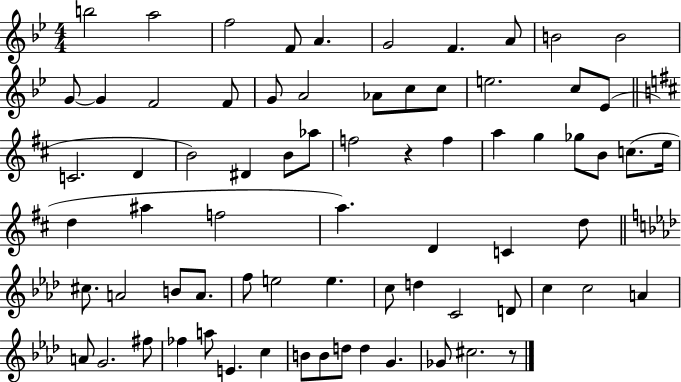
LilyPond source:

{
  \clef treble
  \numericTimeSignature
  \time 4/4
  \key bes \major
  b''2 a''2 | f''2 f'8 a'4. | g'2 f'4. a'8 | b'2 b'2 | \break g'8~ g'4 f'2 f'8 | g'8 a'2 aes'8 c''8 c''8 | e''2. c''8 ees'8( | \bar "||" \break \key b \minor c'2. d'4 | b'2) dis'4 b'8 aes''8 | f''2 r4 f''4 | a''4 g''4 ges''8 b'8 c''8.( e''16 | \break d''4 ais''4 f''2 | a''4.) d'4 c'4 d''8 | \bar "||" \break \key f \minor cis''8. a'2 b'8 a'8. | f''8 e''2 e''4. | c''8 d''4 c'2 d'8 | c''4 c''2 a'4 | \break a'8 g'2. fis''8 | fes''4 a''8 e'4. c''4 | b'8 b'8 d''8 d''4 g'4. | ges'8 cis''2. r8 | \break \bar "|."
}